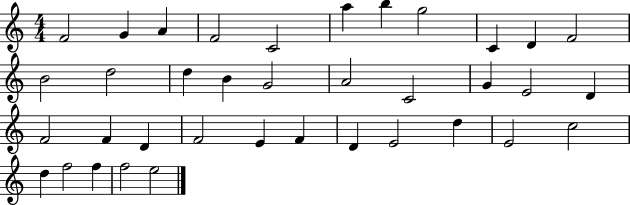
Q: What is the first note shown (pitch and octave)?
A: F4